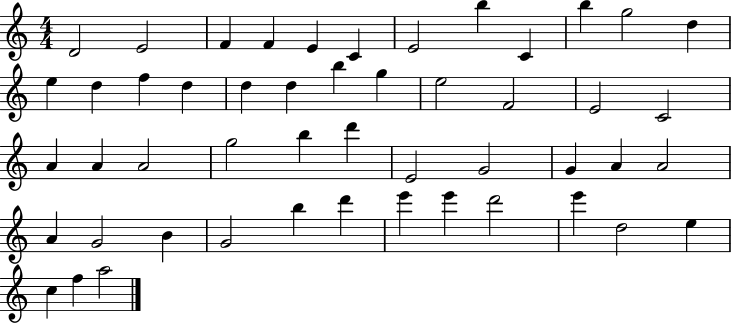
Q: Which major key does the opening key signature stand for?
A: C major